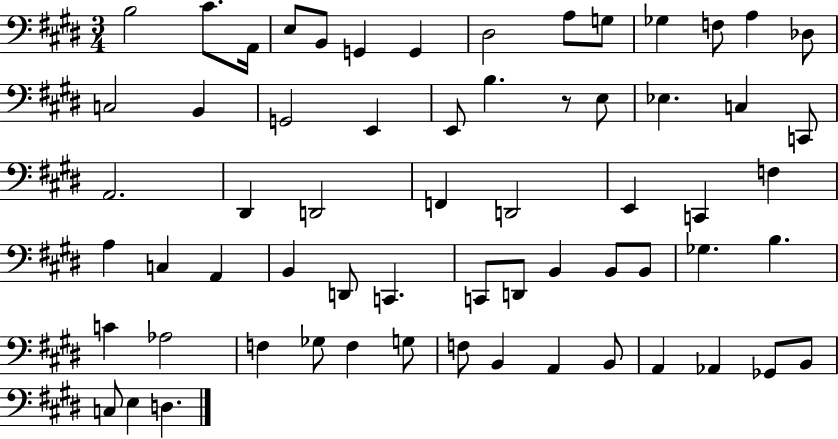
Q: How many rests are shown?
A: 1